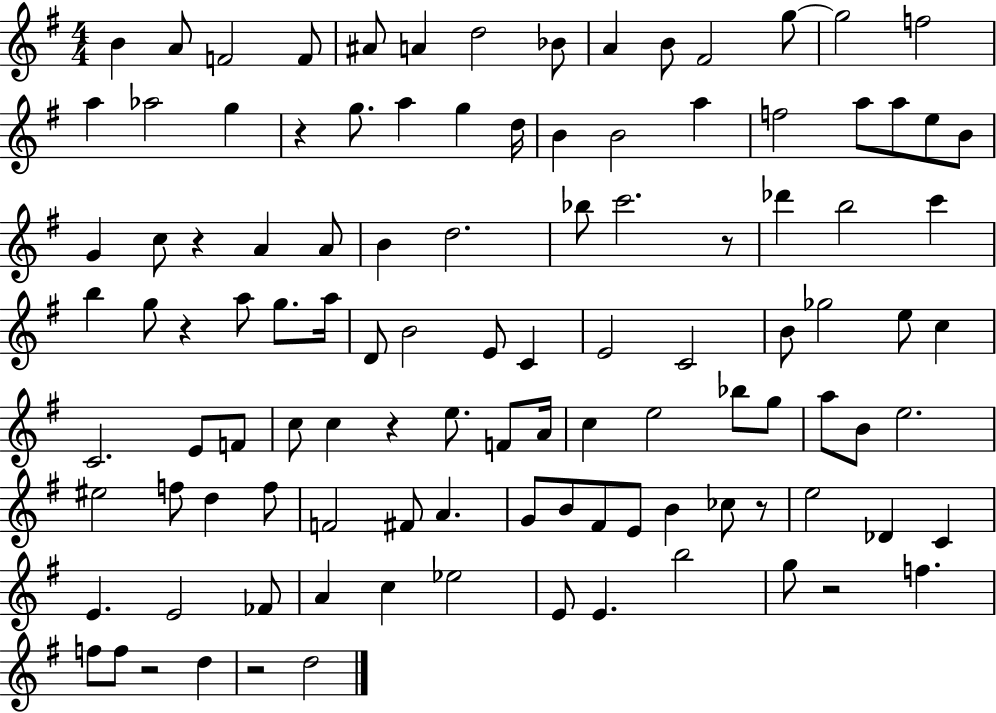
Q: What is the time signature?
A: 4/4